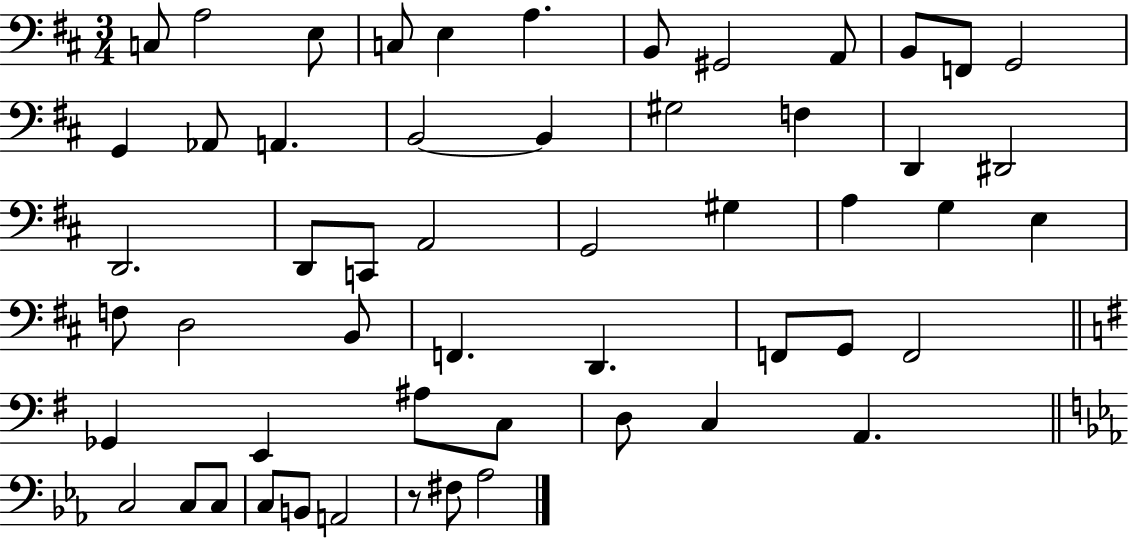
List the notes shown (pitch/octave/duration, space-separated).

C3/e A3/h E3/e C3/e E3/q A3/q. B2/e G#2/h A2/e B2/e F2/e G2/h G2/q Ab2/e A2/q. B2/h B2/q G#3/h F3/q D2/q D#2/h D2/h. D2/e C2/e A2/h G2/h G#3/q A3/q G3/q E3/q F3/e D3/h B2/e F2/q. D2/q. F2/e G2/e F2/h Gb2/q E2/q A#3/e C3/e D3/e C3/q A2/q. C3/h C3/e C3/e C3/e B2/e A2/h R/e F#3/e Ab3/h